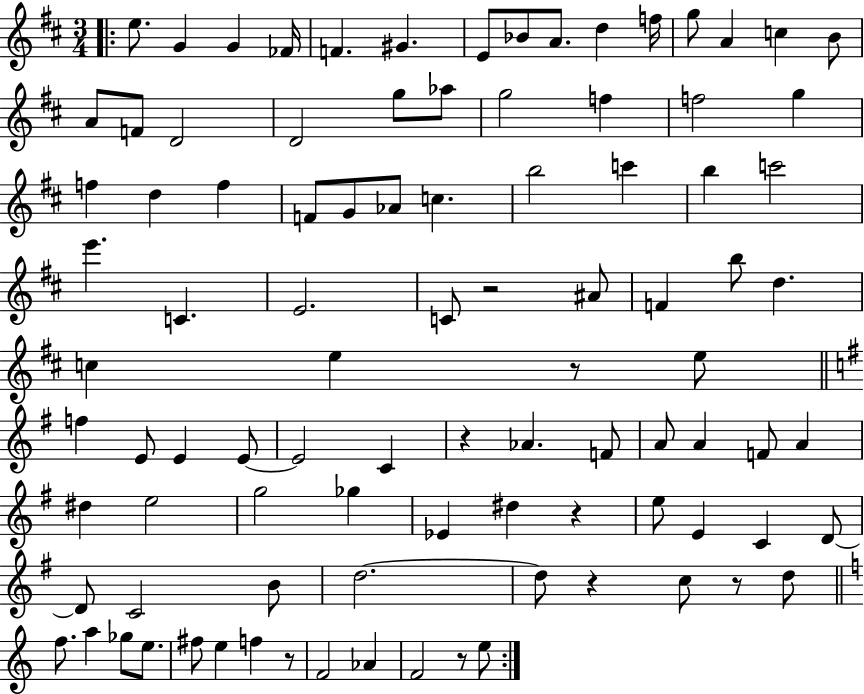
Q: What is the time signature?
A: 3/4